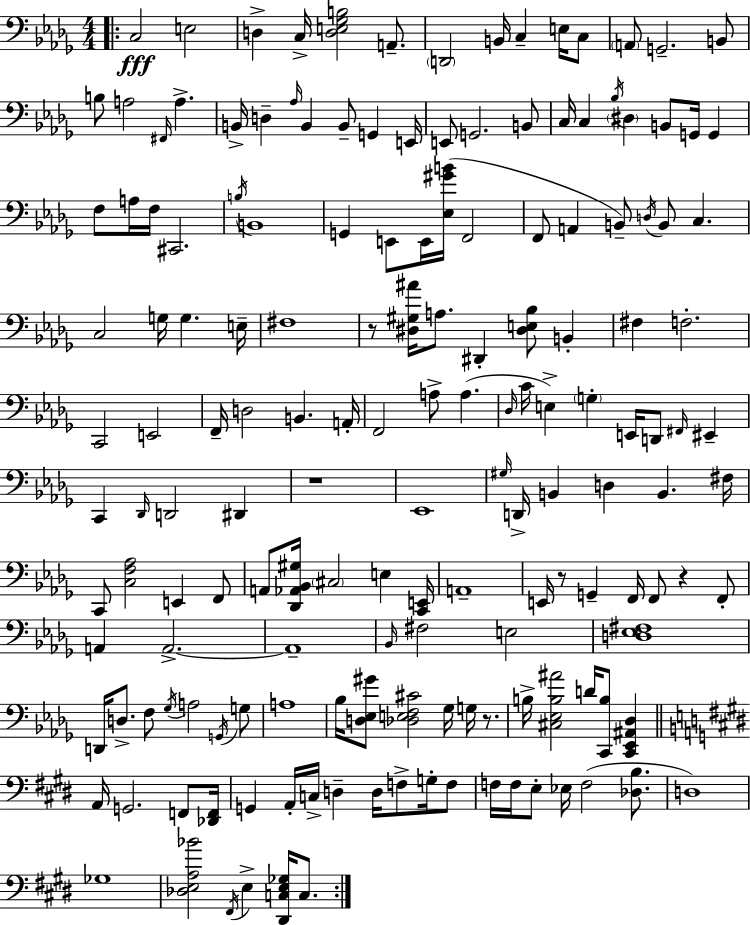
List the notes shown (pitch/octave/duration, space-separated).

C3/h E3/h D3/q C3/s [D3,E3,Gb3,B3]/h A2/e. D2/h B2/s C3/q E3/s C3/e A2/e G2/h. B2/e B3/e A3/h {F#2/s} A3/q. B2/s D3/q {Ab3/s} B2/q B2/e G2/q E2/s E2/e G2/h. B2/e C3/s C3/q {Bb3/s} D#3/q B2/e G2/s G2/q F3/e A3/s F3/s C#2/h. {B3/s} B2/w G2/q E2/e E2/s [Eb3,G#4,B4]/s F2/h F2/e A2/q B2/e {D3/s} B2/e C3/q. C3/h G3/s G3/q. E3/s F#3/w R/e [D#3,G#3,A#4]/s A3/e. D#2/q [D#3,E3,Bb3]/e B2/q F#3/q F3/h. C2/h E2/h F2/s D3/h B2/q. A2/s F2/h A3/e A3/q. {Db3/s} C4/s E3/q G3/q E2/s D2/e {F#2/s} E#2/q C2/q {Db2/s} D2/h D#2/q R/w Eb2/w {G#3/s} D2/s B2/q D3/q B2/q. F#3/s C2/e [C3,F3,Ab3]/h E2/q F2/e A2/e [Db2,Ab2,Bb2,G#3]/s C#3/h E3/q [C2,E2]/s A2/w E2/s R/e G2/q F2/s F2/e R/q F2/e A2/q A2/h. A2/w {Bb2/s} F#3/h E3/h [D3,Eb3,F#3]/w D2/s D3/e. F3/e {Gb3/s} A3/h {G2/s} G3/e A3/w Bb3/s [D3,Eb3,G#4]/e [Db3,E3,F3,C#4]/h Gb3/s G3/s R/e. B3/s [C#3,Eb3,B3,A#4]/h D4/s [C2,B3]/e [C2,Eb2,A#2,Db3]/q A2/s G2/h. F2/e [Db2,F2]/s G2/q A2/s C3/s D3/q D3/s F3/e G3/s F3/e F3/s F3/s E3/e Eb3/s F3/h [Db3,B3]/e. D3/w Gb3/w [Db3,E3,A3,Bb4]/h {F#2/s} E3/q [D#2,C3,E3,Gb3]/s C3/e.